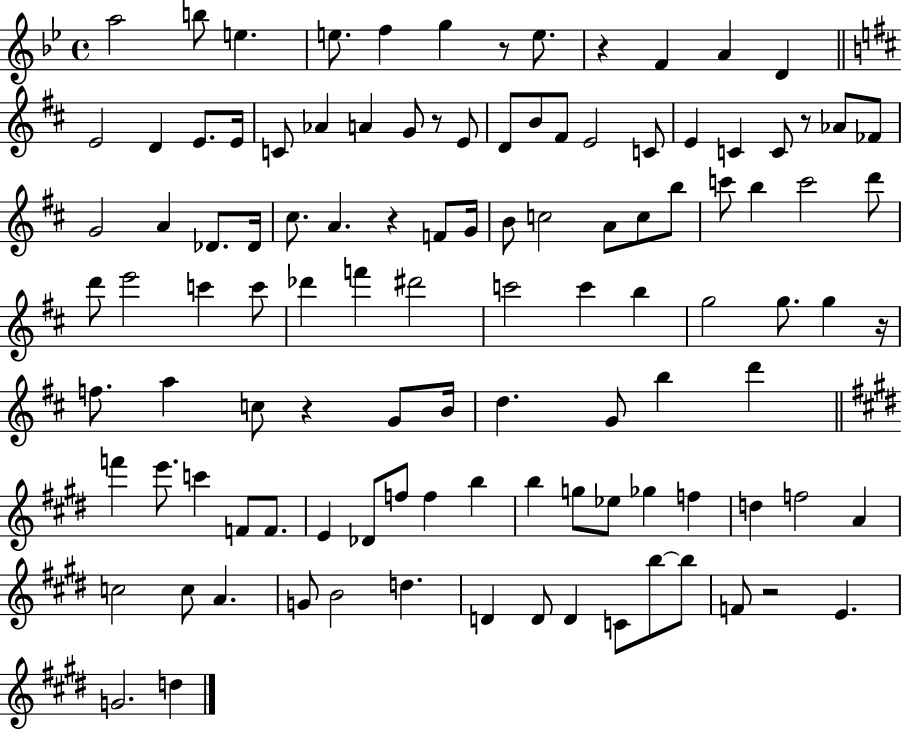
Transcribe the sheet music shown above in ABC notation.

X:1
T:
M:C
L:1/8
K:Bb
a4 =b =e3 | =e3/2 f2 g2 z =e3/2 | z2 F2 A2 D2 ||
K:D
E4 D2 E3/2 E/2 | =C _A2 =A2 G z E | D B F E4 =C | E2 =C2 =C z _A _F |
G4 A2 _D3/2 _D/2 | c3/2 A3 z2 =F G/2 | B =c4 A =c b | =c' b2 =c'4 d' |
d' e'4 =c'2 =c' | _d'2 =f'2 ^d'4 | =c'4 =c'2 b2 | g4 g3/2 g2 z/2 |
=f3/2 a2 =c z2 G B/2 | d3 G b2 d'2 ||
K:E
=f'2 e'3/2 =c'2 =F =F3/2 | E2 _D =f =f2 b2 | b2 =g _e _g2 =f2 | =d2 =f4 A2 |
=c4 =c A3 | =G B4 =d3 | =D2 =D =D2 =C b- b | =F z4 E3 |
=G6 =d2 |]